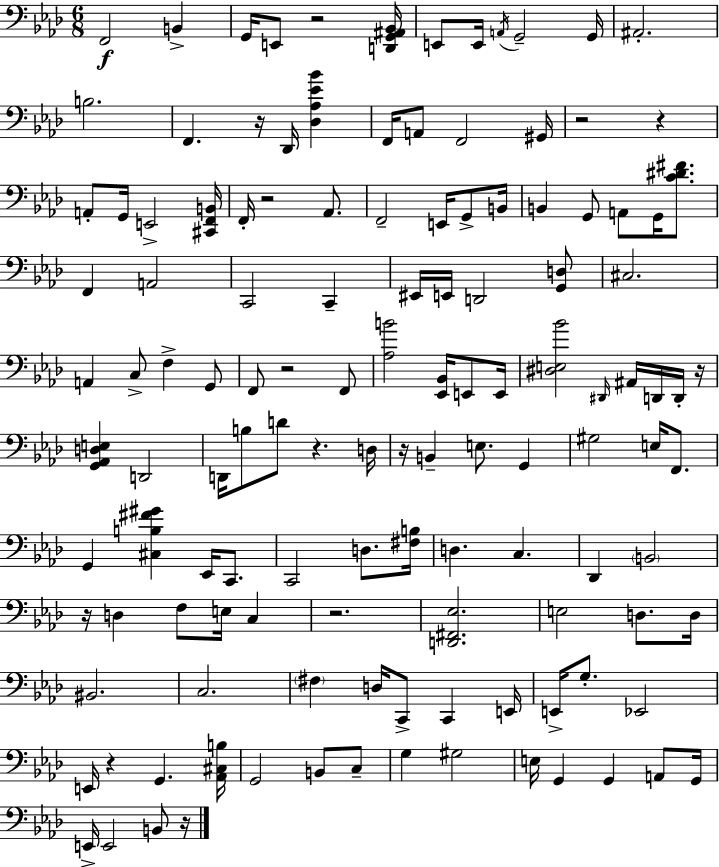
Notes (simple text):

F2/h B2/q G2/s E2/e R/h [D2,G2,A#2,Bb2]/s E2/e E2/s {A2/s} G2/h G2/s A#2/h. B3/h. F2/q. R/s Db2/s [Db3,Ab3,Eb4,Bb4]/q F2/s A2/e F2/h G#2/s R/h R/q A2/e G2/s E2/h [C#2,F2,B2]/s F2/s R/h Ab2/e. F2/h E2/s G2/e B2/s B2/q G2/e A2/e G2/s [C4,D#4,F#4]/e. F2/q A2/h C2/h C2/q E#2/s E2/s D2/h [G2,D3]/e C#3/h. A2/q C3/e F3/q G2/e F2/e R/h F2/e [Ab3,B4]/h [Eb2,Bb2]/s E2/e E2/s [D#3,E3,Bb4]/h {D#2/s} A#2/s D2/s D2/s R/s [G2,Ab2,D3,E3]/q D2/h D2/s B3/e D4/e R/q. D3/s R/s B2/q E3/e. G2/q G#3/h E3/s F2/e. G2/q [C#3,B3,F#4,G#4]/q Eb2/s C2/e. C2/h D3/e. [F#3,B3]/s D3/q. C3/q. Db2/q B2/h R/s D3/q F3/e E3/s C3/q R/h. [D2,F#2,Eb3]/h. E3/h D3/e. D3/s B#2/h. C3/h. F#3/q D3/s C2/e C2/q E2/s E2/s G3/e. Eb2/h E2/s R/q G2/q. [Ab2,C#3,B3]/s G2/h B2/e C3/e G3/q G#3/h E3/s G2/q G2/q A2/e G2/s E2/s E2/h B2/e R/s